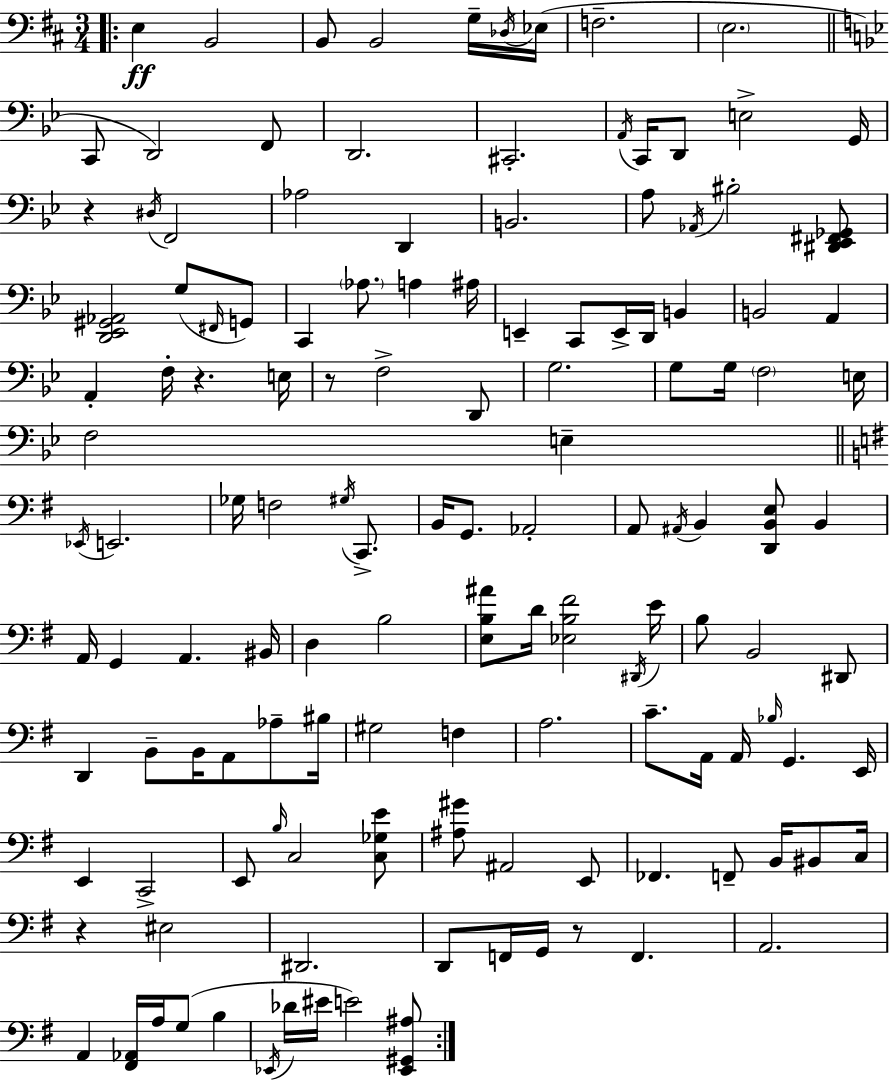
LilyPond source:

{
  \clef bass
  \numericTimeSignature
  \time 3/4
  \key d \major
  \repeat volta 2 { \bar ".|:" e4\ff b,2 | b,8 b,2 g16-- \acciaccatura { des16 }( ees16 | f2.-- | \parenthesize e2. | \break \bar "||" \break \key g \minor c,8 d,2) f,8 | d,2. | cis,2.-. | \acciaccatura { a,16 } c,16 d,8 e2-> g,16 | \break r4 \acciaccatura { dis16 } f,2 | aes2 d,4 | b,2. | a8 \acciaccatura { aes,16 } bis2-. <dis, ees, fis, ges,>8 | \break <d, ees, gis, aes,>2 g8( \grace { fis,16 } g,8) | c,4 \parenthesize aes8. a4 ais16 | e,4-- c,8 e,16-> d,16 b,4 | b,2 a,4 | \break a,4-. f16-. r4. e16 | r8 f2-> d,8 | g2. | g8 g16 \parenthesize f2 e16 | \break f2 e4-- | \bar "||" \break \key g \major \acciaccatura { ees,16 } e,2. | ges16 f2 \acciaccatura { gis16 } c,8.-> | b,16 g,8. aes,2-. | a,8 \acciaccatura { ais,16 } b,4 <d, b, e>8 b,4 | \break a,16 g,4 a,4. bis,16 | d4 b2 | <e b ais'>8 d'16 <ees b fis'>2 \acciaccatura { dis,16 } e'16 | b8 b,2 dis,8 | \break d,4 b,8-- b,16 a,8 aes8-- bis16 | gis2 f4 | a2. | c'8.-- a,16 a,16 \grace { bes16 } g,4. e,16 | \break e,4 c,2-> | e,8 \grace { b16 } c2 <c ges e'>8 | <ais gis'>8 ais,2 e,8 | fes,4. f,8-- b,16 bis,8 c16 | \break r4 eis2 | dis,2. | d,8 f,16 g,16 r8 f,4. | a,2. | \break a,4 <fis, aes,>16 a16 g8( b4 | \acciaccatura { ees,16 } des'16 eis'16 e'2) <ees, gis, ais>8 | }
}